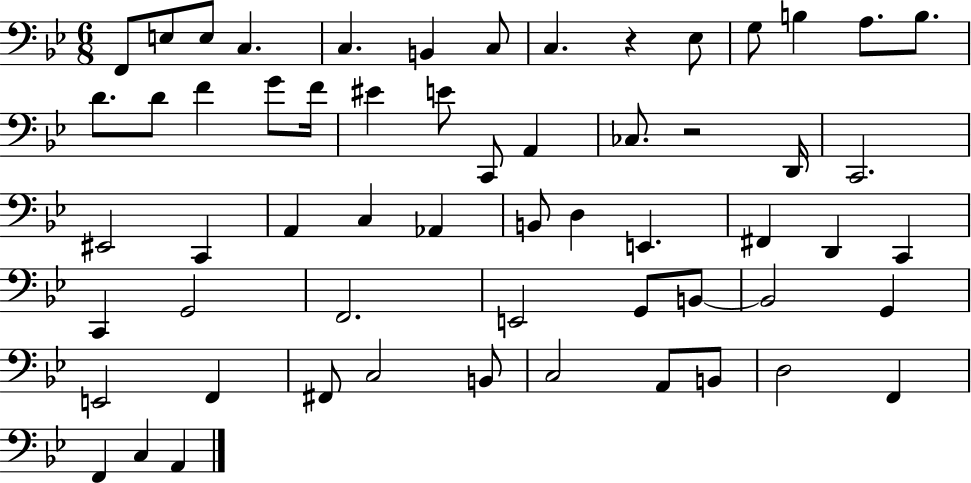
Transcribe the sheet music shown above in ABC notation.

X:1
T:
M:6/8
L:1/8
K:Bb clef=bass
F,, =E, =E, C,3 | C,3 =B,,2 C, | C,3 z2 E, | G, =B,2 A,3/2 =B,3/2 |
D3/2 D F2 G F/2 | ^E2 =E C,, A,,2 | _C,3/2 z4 D,,/2 | C,,6 |
^E,,4 C,,2 | A,,2 C,2 _A,,2 | =B,, D,2 =E,,3 | ^F,,2 D,,2 C,,2 |
C,,2 G,,4 | F,,6 | =E,,4 G,, =B,,- | =B,,4 G,,2 |
=E,,4 F,,2 | ^F,, C,4 =B,, | C,4 A,, =B,, | D,4 F,,2 |
F,,2 C,2 A,,2 |]